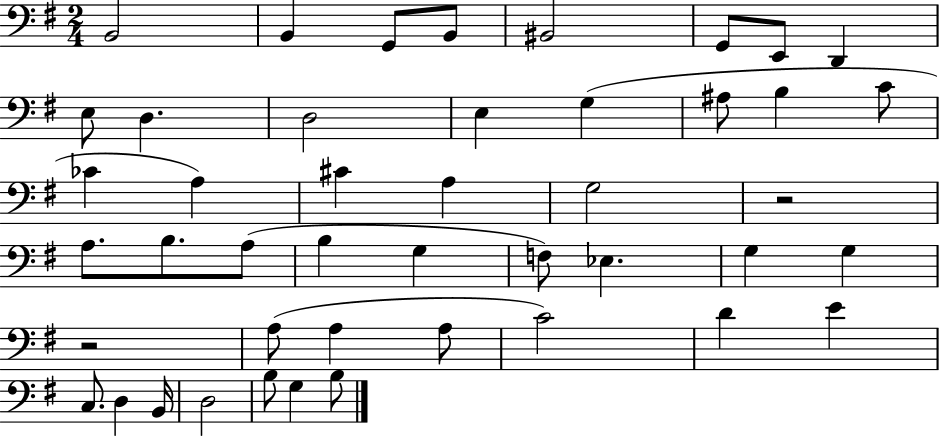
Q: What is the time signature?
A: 2/4